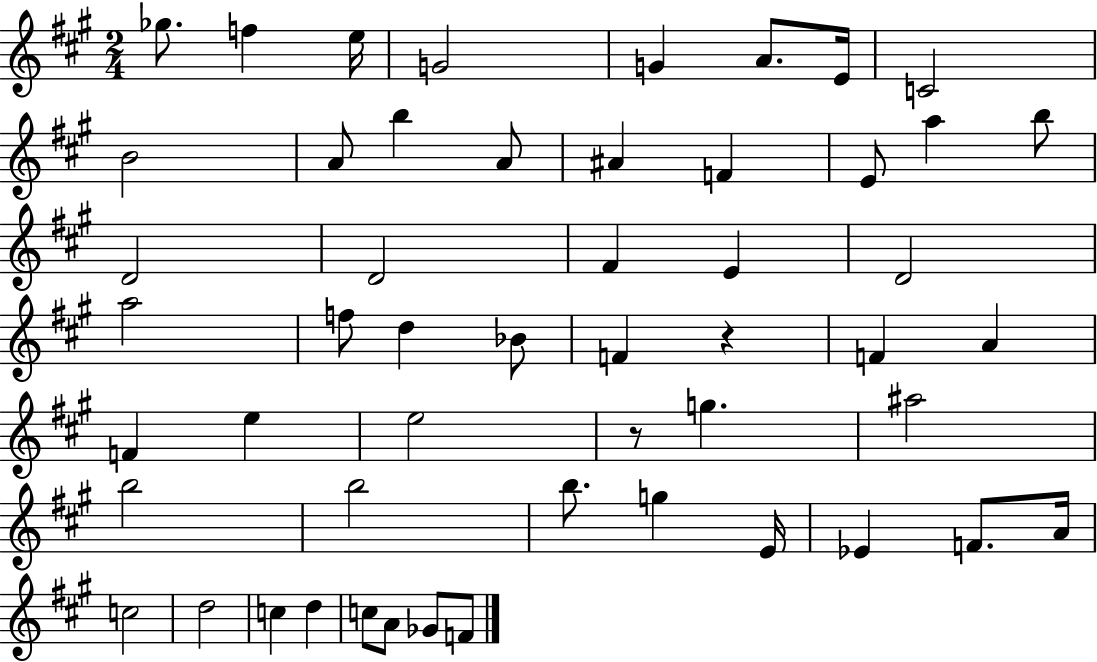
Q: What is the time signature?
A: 2/4